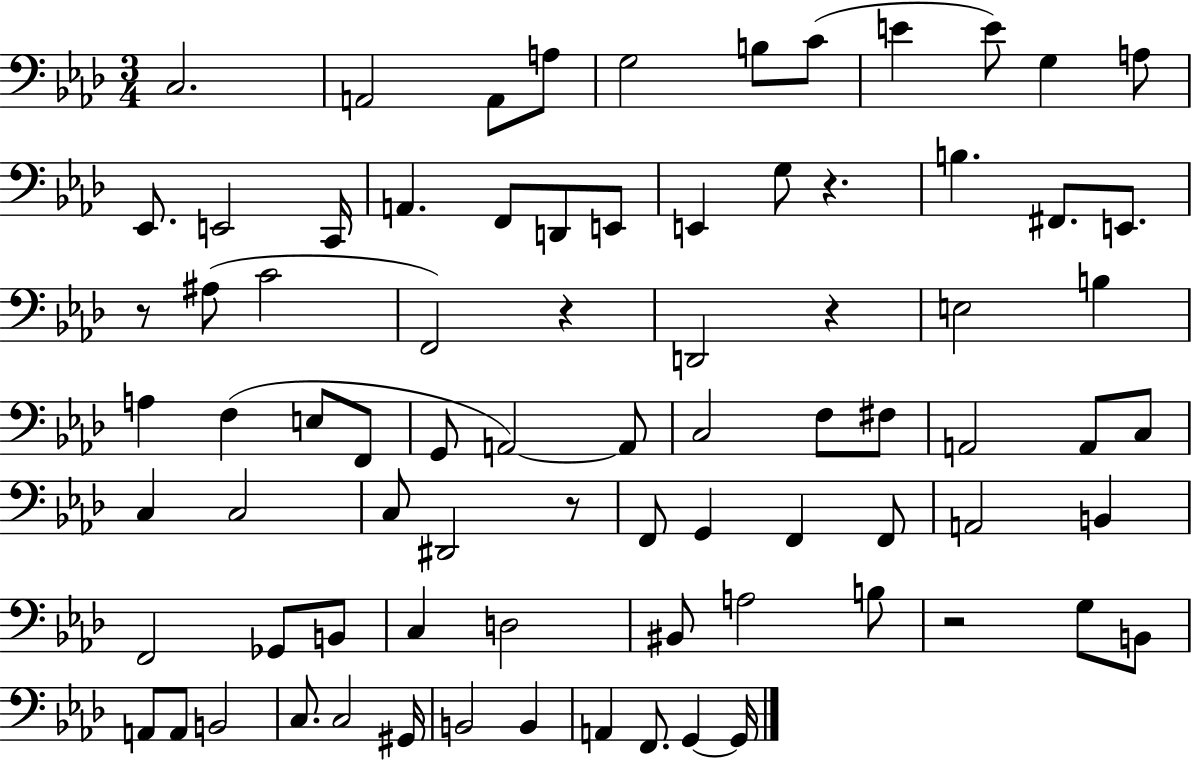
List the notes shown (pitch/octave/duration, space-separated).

C3/h. A2/h A2/e A3/e G3/h B3/e C4/e E4/q E4/e G3/q A3/e Eb2/e. E2/h C2/s A2/q. F2/e D2/e E2/e E2/q G3/e R/q. B3/q. F#2/e. E2/e. R/e A#3/e C4/h F2/h R/q D2/h R/q E3/h B3/q A3/q F3/q E3/e F2/e G2/e A2/h A2/e C3/h F3/e F#3/e A2/h A2/e C3/e C3/q C3/h C3/e D#2/h R/e F2/e G2/q F2/q F2/e A2/h B2/q F2/h Gb2/e B2/e C3/q D3/h B#2/e A3/h B3/e R/h G3/e B2/e A2/e A2/e B2/h C3/e. C3/h G#2/s B2/h B2/q A2/q F2/e. G2/q G2/s